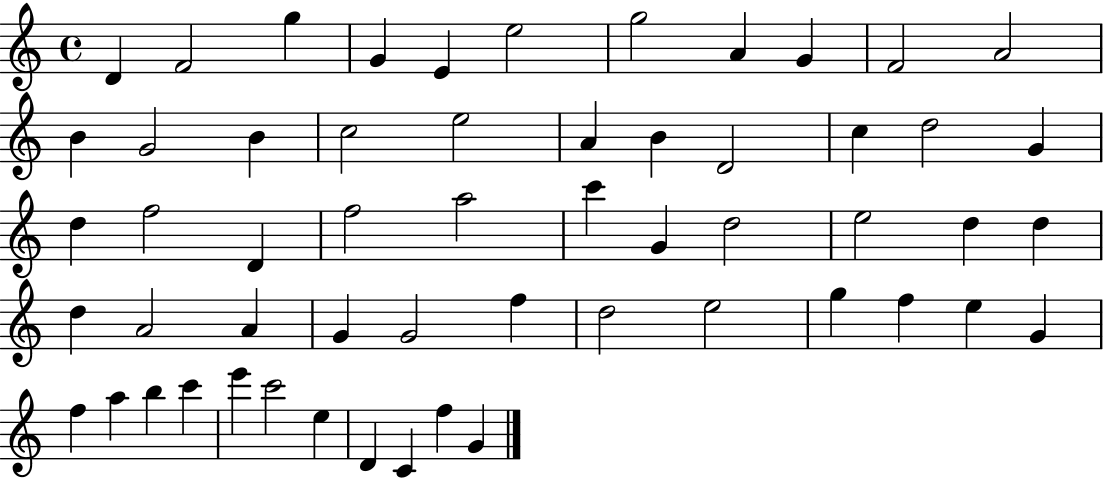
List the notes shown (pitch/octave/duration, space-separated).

D4/q F4/h G5/q G4/q E4/q E5/h G5/h A4/q G4/q F4/h A4/h B4/q G4/h B4/q C5/h E5/h A4/q B4/q D4/h C5/q D5/h G4/q D5/q F5/h D4/q F5/h A5/h C6/q G4/q D5/h E5/h D5/q D5/q D5/q A4/h A4/q G4/q G4/h F5/q D5/h E5/h G5/q F5/q E5/q G4/q F5/q A5/q B5/q C6/q E6/q C6/h E5/q D4/q C4/q F5/q G4/q